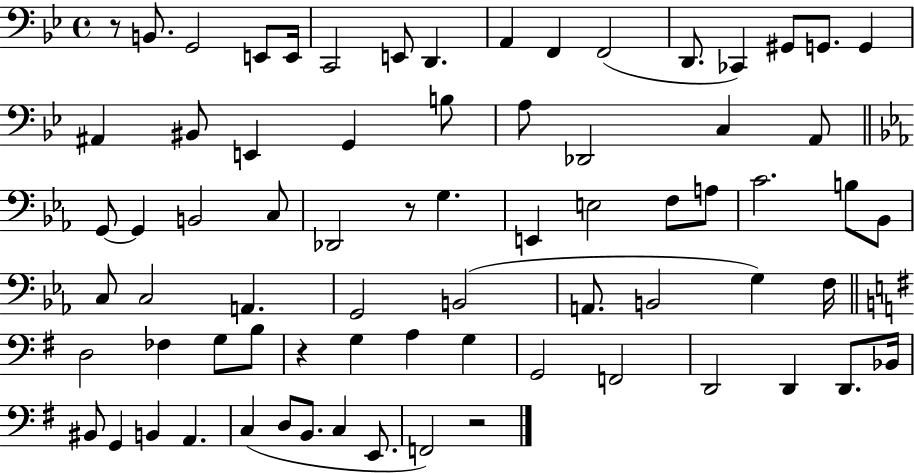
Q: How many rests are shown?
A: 4